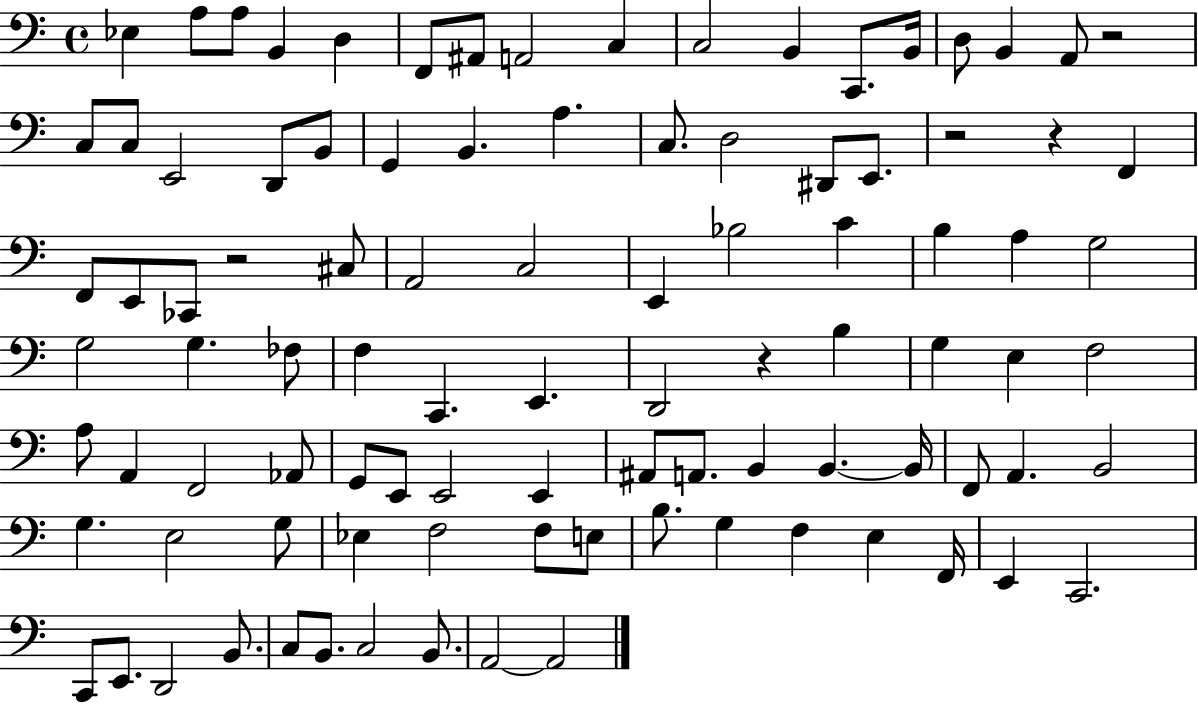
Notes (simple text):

Eb3/q A3/e A3/e B2/q D3/q F2/e A#2/e A2/h C3/q C3/h B2/q C2/e. B2/s D3/e B2/q A2/e R/h C3/e C3/e E2/h D2/e B2/e G2/q B2/q. A3/q. C3/e. D3/h D#2/e E2/e. R/h R/q F2/q F2/e E2/e Cb2/e R/h C#3/e A2/h C3/h E2/q Bb3/h C4/q B3/q A3/q G3/h G3/h G3/q. Fb3/e F3/q C2/q. E2/q. D2/h R/q B3/q G3/q E3/q F3/h A3/e A2/q F2/h Ab2/e G2/e E2/e E2/h E2/q A#2/e A2/e. B2/q B2/q. B2/s F2/e A2/q. B2/h G3/q. E3/h G3/e Eb3/q F3/h F3/e E3/e B3/e. G3/q F3/q E3/q F2/s E2/q C2/h. C2/e E2/e. D2/h B2/e. C3/e B2/e. C3/h B2/e. A2/h A2/h